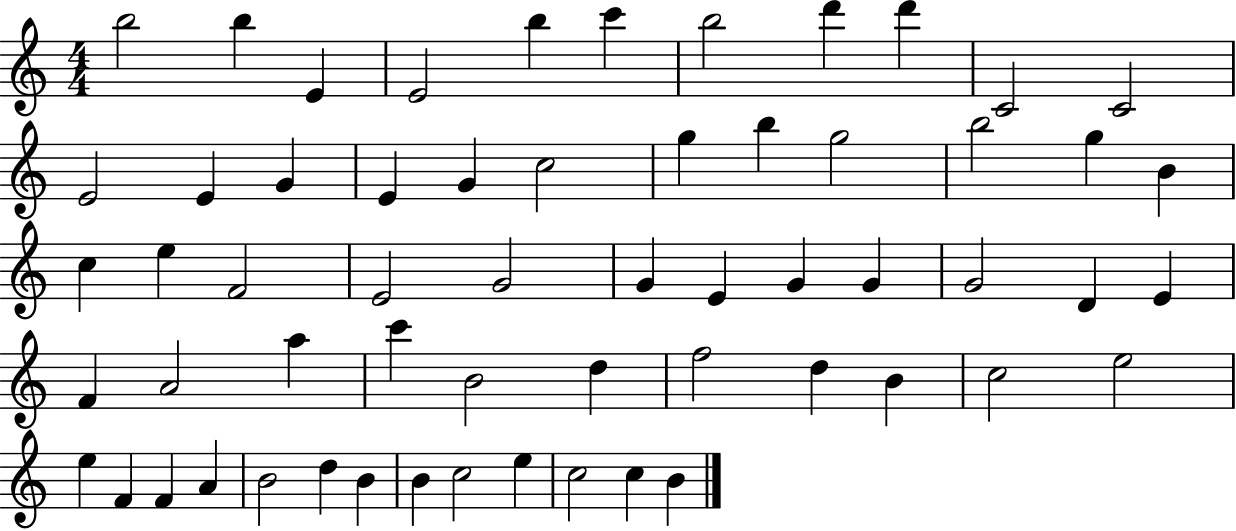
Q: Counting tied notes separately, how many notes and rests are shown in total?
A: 59